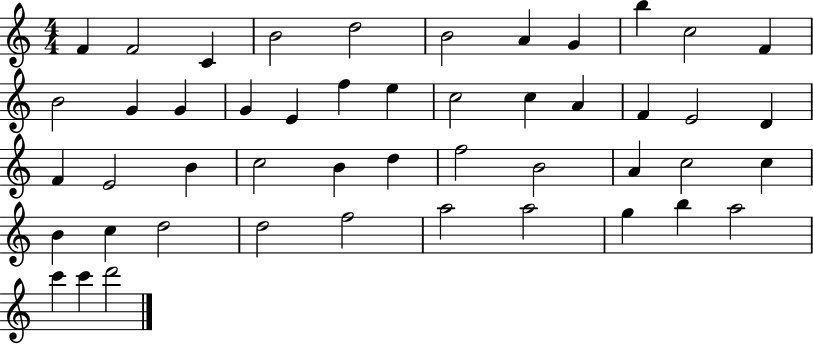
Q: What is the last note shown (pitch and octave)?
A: D6